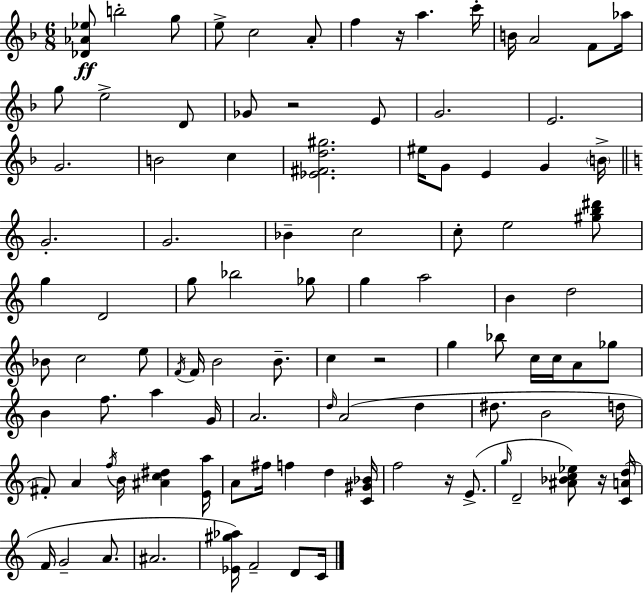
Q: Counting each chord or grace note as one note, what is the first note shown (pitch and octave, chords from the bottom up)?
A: [Db4,Ab4,Eb5]